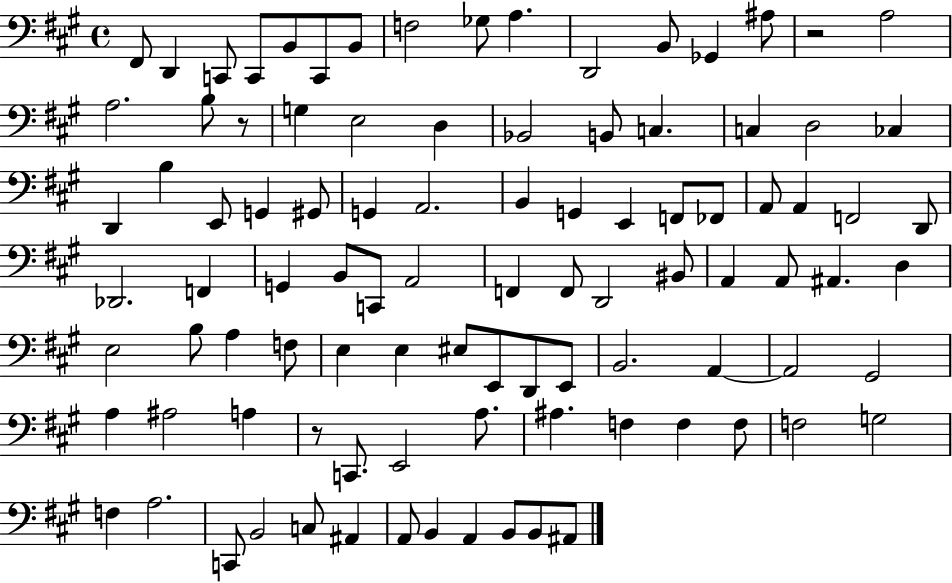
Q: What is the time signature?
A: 4/4